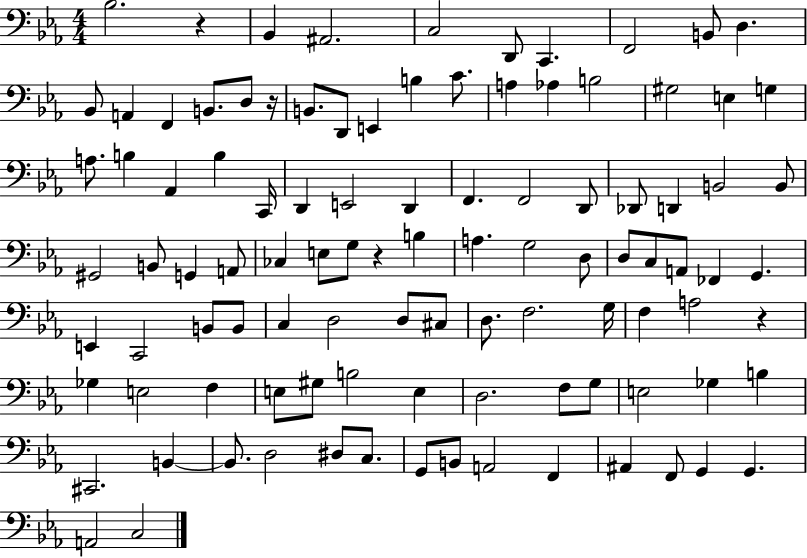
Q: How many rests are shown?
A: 4